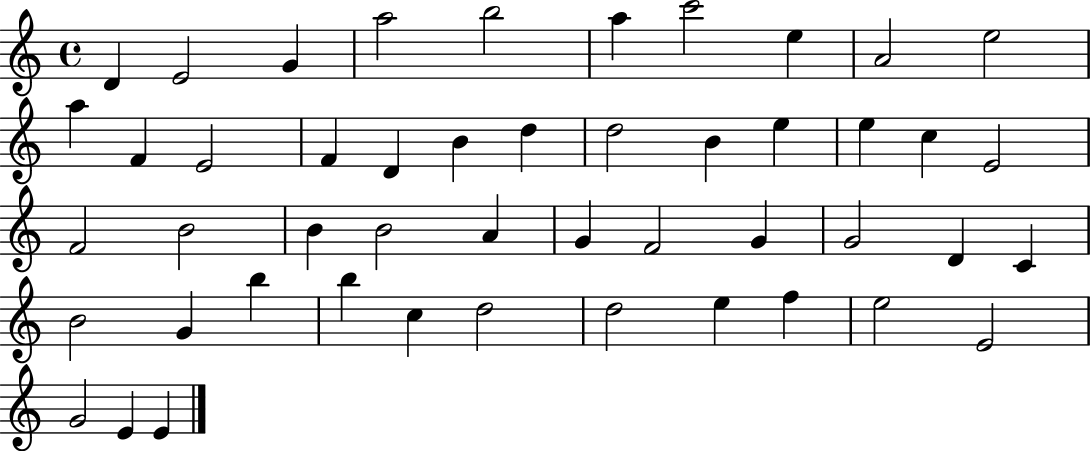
D4/q E4/h G4/q A5/h B5/h A5/q C6/h E5/q A4/h E5/h A5/q F4/q E4/h F4/q D4/q B4/q D5/q D5/h B4/q E5/q E5/q C5/q E4/h F4/h B4/h B4/q B4/h A4/q G4/q F4/h G4/q G4/h D4/q C4/q B4/h G4/q B5/q B5/q C5/q D5/h D5/h E5/q F5/q E5/h E4/h G4/h E4/q E4/q